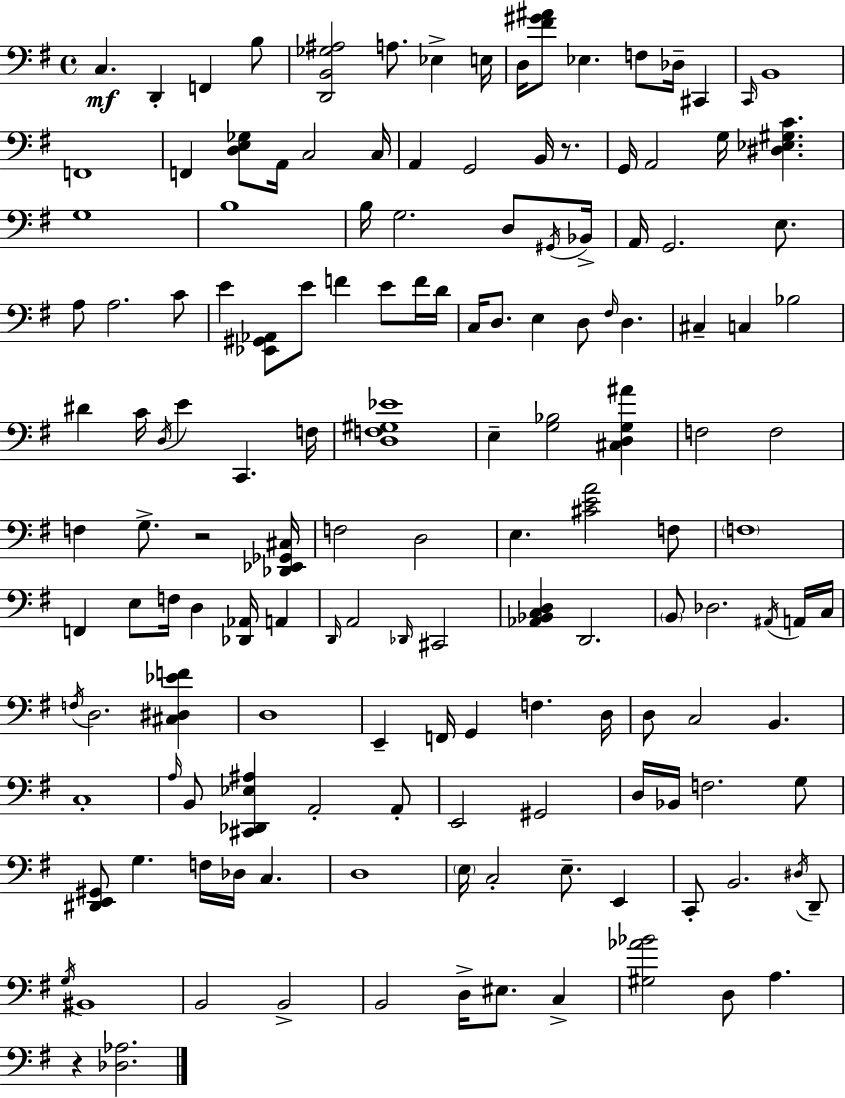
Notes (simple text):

C3/q. D2/q F2/q B3/e [D2,B2,Gb3,A#3]/h A3/e. Eb3/q E3/s D3/s [F#4,G#4,A#4]/e Eb3/q. F3/e Db3/s C#2/q {C2/s} B2/w F2/w F2/q [D3,E3,Gb3]/e A2/s C3/h C3/s A2/q G2/h B2/s R/e. G2/s A2/h G3/s [D#3,Eb3,G#3,C4]/q. G3/w B3/w B3/s G3/h. D3/e {G#2/s} Bb2/s A2/s G2/h. E3/e. A3/e A3/h. C4/e E4/q [Eb2,G#2,Ab2]/e E4/e F4/q E4/e F4/s D4/s C3/s D3/e. E3/q D3/e {F#3/s} D3/q. C#3/q C3/q Bb3/h D#4/q C4/s {D3/s} E4/q C2/q. F3/s [D3,F3,G#3,Eb4]/w E3/q [G3,Bb3]/h [C#3,D3,G3,A#4]/q F3/h F3/h F3/q G3/e. R/h [Db2,Eb2,Gb2,C#3]/s F3/h D3/h E3/q. [C#4,E4,A4]/h F3/e F3/w F2/q E3/e F3/s D3/q [Db2,Ab2]/s A2/q {D2/s} A2/h {Db2/s} C#2/h [Ab2,Bb2,C3,D3]/q D2/h. B2/e Db3/h. {A#2/s} A2/s C3/s {F3/s} D3/h. [C#3,D#3,Eb4,F4]/q D3/w E2/q F2/s G2/q F3/q. D3/s D3/e C3/h B2/q. C3/w {A3/s} B2/e [C#2,Db2,Eb3,A#3]/q A2/h A2/e E2/h G#2/h D3/s Bb2/s F3/h. G3/e [D#2,E2,G#2]/e G3/q. F3/s Db3/s C3/q. D3/w E3/s C3/h E3/e. E2/q C2/e B2/h. {D#3/s} D2/e {G3/s} B#2/w B2/h B2/h B2/h D3/s E#3/e. C3/q [G#3,Ab4,Bb4]/h D3/e A3/q. R/q [Db3,Ab3]/h.